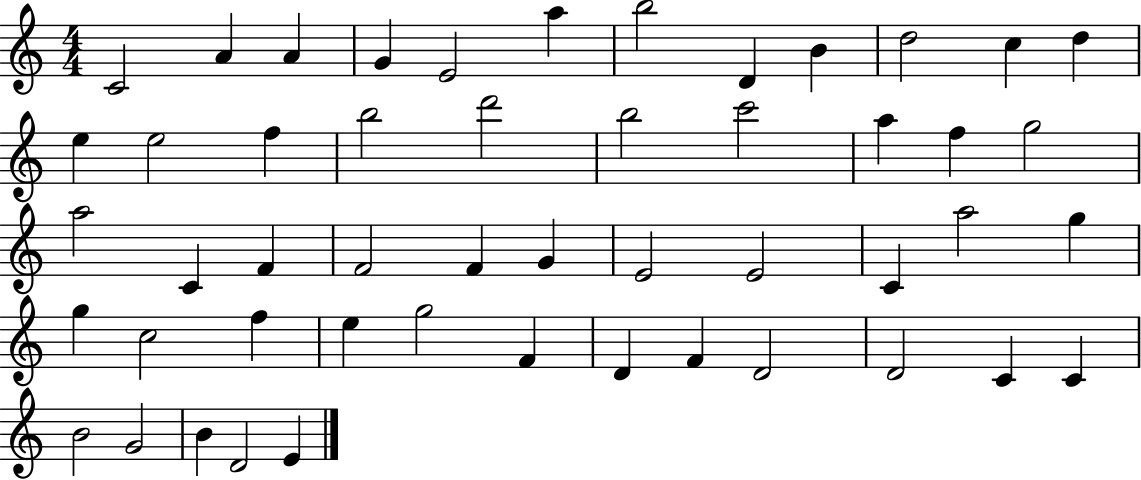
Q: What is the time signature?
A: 4/4